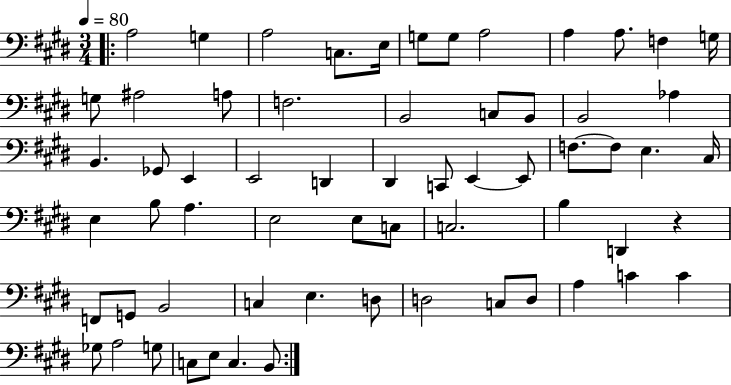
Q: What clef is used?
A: bass